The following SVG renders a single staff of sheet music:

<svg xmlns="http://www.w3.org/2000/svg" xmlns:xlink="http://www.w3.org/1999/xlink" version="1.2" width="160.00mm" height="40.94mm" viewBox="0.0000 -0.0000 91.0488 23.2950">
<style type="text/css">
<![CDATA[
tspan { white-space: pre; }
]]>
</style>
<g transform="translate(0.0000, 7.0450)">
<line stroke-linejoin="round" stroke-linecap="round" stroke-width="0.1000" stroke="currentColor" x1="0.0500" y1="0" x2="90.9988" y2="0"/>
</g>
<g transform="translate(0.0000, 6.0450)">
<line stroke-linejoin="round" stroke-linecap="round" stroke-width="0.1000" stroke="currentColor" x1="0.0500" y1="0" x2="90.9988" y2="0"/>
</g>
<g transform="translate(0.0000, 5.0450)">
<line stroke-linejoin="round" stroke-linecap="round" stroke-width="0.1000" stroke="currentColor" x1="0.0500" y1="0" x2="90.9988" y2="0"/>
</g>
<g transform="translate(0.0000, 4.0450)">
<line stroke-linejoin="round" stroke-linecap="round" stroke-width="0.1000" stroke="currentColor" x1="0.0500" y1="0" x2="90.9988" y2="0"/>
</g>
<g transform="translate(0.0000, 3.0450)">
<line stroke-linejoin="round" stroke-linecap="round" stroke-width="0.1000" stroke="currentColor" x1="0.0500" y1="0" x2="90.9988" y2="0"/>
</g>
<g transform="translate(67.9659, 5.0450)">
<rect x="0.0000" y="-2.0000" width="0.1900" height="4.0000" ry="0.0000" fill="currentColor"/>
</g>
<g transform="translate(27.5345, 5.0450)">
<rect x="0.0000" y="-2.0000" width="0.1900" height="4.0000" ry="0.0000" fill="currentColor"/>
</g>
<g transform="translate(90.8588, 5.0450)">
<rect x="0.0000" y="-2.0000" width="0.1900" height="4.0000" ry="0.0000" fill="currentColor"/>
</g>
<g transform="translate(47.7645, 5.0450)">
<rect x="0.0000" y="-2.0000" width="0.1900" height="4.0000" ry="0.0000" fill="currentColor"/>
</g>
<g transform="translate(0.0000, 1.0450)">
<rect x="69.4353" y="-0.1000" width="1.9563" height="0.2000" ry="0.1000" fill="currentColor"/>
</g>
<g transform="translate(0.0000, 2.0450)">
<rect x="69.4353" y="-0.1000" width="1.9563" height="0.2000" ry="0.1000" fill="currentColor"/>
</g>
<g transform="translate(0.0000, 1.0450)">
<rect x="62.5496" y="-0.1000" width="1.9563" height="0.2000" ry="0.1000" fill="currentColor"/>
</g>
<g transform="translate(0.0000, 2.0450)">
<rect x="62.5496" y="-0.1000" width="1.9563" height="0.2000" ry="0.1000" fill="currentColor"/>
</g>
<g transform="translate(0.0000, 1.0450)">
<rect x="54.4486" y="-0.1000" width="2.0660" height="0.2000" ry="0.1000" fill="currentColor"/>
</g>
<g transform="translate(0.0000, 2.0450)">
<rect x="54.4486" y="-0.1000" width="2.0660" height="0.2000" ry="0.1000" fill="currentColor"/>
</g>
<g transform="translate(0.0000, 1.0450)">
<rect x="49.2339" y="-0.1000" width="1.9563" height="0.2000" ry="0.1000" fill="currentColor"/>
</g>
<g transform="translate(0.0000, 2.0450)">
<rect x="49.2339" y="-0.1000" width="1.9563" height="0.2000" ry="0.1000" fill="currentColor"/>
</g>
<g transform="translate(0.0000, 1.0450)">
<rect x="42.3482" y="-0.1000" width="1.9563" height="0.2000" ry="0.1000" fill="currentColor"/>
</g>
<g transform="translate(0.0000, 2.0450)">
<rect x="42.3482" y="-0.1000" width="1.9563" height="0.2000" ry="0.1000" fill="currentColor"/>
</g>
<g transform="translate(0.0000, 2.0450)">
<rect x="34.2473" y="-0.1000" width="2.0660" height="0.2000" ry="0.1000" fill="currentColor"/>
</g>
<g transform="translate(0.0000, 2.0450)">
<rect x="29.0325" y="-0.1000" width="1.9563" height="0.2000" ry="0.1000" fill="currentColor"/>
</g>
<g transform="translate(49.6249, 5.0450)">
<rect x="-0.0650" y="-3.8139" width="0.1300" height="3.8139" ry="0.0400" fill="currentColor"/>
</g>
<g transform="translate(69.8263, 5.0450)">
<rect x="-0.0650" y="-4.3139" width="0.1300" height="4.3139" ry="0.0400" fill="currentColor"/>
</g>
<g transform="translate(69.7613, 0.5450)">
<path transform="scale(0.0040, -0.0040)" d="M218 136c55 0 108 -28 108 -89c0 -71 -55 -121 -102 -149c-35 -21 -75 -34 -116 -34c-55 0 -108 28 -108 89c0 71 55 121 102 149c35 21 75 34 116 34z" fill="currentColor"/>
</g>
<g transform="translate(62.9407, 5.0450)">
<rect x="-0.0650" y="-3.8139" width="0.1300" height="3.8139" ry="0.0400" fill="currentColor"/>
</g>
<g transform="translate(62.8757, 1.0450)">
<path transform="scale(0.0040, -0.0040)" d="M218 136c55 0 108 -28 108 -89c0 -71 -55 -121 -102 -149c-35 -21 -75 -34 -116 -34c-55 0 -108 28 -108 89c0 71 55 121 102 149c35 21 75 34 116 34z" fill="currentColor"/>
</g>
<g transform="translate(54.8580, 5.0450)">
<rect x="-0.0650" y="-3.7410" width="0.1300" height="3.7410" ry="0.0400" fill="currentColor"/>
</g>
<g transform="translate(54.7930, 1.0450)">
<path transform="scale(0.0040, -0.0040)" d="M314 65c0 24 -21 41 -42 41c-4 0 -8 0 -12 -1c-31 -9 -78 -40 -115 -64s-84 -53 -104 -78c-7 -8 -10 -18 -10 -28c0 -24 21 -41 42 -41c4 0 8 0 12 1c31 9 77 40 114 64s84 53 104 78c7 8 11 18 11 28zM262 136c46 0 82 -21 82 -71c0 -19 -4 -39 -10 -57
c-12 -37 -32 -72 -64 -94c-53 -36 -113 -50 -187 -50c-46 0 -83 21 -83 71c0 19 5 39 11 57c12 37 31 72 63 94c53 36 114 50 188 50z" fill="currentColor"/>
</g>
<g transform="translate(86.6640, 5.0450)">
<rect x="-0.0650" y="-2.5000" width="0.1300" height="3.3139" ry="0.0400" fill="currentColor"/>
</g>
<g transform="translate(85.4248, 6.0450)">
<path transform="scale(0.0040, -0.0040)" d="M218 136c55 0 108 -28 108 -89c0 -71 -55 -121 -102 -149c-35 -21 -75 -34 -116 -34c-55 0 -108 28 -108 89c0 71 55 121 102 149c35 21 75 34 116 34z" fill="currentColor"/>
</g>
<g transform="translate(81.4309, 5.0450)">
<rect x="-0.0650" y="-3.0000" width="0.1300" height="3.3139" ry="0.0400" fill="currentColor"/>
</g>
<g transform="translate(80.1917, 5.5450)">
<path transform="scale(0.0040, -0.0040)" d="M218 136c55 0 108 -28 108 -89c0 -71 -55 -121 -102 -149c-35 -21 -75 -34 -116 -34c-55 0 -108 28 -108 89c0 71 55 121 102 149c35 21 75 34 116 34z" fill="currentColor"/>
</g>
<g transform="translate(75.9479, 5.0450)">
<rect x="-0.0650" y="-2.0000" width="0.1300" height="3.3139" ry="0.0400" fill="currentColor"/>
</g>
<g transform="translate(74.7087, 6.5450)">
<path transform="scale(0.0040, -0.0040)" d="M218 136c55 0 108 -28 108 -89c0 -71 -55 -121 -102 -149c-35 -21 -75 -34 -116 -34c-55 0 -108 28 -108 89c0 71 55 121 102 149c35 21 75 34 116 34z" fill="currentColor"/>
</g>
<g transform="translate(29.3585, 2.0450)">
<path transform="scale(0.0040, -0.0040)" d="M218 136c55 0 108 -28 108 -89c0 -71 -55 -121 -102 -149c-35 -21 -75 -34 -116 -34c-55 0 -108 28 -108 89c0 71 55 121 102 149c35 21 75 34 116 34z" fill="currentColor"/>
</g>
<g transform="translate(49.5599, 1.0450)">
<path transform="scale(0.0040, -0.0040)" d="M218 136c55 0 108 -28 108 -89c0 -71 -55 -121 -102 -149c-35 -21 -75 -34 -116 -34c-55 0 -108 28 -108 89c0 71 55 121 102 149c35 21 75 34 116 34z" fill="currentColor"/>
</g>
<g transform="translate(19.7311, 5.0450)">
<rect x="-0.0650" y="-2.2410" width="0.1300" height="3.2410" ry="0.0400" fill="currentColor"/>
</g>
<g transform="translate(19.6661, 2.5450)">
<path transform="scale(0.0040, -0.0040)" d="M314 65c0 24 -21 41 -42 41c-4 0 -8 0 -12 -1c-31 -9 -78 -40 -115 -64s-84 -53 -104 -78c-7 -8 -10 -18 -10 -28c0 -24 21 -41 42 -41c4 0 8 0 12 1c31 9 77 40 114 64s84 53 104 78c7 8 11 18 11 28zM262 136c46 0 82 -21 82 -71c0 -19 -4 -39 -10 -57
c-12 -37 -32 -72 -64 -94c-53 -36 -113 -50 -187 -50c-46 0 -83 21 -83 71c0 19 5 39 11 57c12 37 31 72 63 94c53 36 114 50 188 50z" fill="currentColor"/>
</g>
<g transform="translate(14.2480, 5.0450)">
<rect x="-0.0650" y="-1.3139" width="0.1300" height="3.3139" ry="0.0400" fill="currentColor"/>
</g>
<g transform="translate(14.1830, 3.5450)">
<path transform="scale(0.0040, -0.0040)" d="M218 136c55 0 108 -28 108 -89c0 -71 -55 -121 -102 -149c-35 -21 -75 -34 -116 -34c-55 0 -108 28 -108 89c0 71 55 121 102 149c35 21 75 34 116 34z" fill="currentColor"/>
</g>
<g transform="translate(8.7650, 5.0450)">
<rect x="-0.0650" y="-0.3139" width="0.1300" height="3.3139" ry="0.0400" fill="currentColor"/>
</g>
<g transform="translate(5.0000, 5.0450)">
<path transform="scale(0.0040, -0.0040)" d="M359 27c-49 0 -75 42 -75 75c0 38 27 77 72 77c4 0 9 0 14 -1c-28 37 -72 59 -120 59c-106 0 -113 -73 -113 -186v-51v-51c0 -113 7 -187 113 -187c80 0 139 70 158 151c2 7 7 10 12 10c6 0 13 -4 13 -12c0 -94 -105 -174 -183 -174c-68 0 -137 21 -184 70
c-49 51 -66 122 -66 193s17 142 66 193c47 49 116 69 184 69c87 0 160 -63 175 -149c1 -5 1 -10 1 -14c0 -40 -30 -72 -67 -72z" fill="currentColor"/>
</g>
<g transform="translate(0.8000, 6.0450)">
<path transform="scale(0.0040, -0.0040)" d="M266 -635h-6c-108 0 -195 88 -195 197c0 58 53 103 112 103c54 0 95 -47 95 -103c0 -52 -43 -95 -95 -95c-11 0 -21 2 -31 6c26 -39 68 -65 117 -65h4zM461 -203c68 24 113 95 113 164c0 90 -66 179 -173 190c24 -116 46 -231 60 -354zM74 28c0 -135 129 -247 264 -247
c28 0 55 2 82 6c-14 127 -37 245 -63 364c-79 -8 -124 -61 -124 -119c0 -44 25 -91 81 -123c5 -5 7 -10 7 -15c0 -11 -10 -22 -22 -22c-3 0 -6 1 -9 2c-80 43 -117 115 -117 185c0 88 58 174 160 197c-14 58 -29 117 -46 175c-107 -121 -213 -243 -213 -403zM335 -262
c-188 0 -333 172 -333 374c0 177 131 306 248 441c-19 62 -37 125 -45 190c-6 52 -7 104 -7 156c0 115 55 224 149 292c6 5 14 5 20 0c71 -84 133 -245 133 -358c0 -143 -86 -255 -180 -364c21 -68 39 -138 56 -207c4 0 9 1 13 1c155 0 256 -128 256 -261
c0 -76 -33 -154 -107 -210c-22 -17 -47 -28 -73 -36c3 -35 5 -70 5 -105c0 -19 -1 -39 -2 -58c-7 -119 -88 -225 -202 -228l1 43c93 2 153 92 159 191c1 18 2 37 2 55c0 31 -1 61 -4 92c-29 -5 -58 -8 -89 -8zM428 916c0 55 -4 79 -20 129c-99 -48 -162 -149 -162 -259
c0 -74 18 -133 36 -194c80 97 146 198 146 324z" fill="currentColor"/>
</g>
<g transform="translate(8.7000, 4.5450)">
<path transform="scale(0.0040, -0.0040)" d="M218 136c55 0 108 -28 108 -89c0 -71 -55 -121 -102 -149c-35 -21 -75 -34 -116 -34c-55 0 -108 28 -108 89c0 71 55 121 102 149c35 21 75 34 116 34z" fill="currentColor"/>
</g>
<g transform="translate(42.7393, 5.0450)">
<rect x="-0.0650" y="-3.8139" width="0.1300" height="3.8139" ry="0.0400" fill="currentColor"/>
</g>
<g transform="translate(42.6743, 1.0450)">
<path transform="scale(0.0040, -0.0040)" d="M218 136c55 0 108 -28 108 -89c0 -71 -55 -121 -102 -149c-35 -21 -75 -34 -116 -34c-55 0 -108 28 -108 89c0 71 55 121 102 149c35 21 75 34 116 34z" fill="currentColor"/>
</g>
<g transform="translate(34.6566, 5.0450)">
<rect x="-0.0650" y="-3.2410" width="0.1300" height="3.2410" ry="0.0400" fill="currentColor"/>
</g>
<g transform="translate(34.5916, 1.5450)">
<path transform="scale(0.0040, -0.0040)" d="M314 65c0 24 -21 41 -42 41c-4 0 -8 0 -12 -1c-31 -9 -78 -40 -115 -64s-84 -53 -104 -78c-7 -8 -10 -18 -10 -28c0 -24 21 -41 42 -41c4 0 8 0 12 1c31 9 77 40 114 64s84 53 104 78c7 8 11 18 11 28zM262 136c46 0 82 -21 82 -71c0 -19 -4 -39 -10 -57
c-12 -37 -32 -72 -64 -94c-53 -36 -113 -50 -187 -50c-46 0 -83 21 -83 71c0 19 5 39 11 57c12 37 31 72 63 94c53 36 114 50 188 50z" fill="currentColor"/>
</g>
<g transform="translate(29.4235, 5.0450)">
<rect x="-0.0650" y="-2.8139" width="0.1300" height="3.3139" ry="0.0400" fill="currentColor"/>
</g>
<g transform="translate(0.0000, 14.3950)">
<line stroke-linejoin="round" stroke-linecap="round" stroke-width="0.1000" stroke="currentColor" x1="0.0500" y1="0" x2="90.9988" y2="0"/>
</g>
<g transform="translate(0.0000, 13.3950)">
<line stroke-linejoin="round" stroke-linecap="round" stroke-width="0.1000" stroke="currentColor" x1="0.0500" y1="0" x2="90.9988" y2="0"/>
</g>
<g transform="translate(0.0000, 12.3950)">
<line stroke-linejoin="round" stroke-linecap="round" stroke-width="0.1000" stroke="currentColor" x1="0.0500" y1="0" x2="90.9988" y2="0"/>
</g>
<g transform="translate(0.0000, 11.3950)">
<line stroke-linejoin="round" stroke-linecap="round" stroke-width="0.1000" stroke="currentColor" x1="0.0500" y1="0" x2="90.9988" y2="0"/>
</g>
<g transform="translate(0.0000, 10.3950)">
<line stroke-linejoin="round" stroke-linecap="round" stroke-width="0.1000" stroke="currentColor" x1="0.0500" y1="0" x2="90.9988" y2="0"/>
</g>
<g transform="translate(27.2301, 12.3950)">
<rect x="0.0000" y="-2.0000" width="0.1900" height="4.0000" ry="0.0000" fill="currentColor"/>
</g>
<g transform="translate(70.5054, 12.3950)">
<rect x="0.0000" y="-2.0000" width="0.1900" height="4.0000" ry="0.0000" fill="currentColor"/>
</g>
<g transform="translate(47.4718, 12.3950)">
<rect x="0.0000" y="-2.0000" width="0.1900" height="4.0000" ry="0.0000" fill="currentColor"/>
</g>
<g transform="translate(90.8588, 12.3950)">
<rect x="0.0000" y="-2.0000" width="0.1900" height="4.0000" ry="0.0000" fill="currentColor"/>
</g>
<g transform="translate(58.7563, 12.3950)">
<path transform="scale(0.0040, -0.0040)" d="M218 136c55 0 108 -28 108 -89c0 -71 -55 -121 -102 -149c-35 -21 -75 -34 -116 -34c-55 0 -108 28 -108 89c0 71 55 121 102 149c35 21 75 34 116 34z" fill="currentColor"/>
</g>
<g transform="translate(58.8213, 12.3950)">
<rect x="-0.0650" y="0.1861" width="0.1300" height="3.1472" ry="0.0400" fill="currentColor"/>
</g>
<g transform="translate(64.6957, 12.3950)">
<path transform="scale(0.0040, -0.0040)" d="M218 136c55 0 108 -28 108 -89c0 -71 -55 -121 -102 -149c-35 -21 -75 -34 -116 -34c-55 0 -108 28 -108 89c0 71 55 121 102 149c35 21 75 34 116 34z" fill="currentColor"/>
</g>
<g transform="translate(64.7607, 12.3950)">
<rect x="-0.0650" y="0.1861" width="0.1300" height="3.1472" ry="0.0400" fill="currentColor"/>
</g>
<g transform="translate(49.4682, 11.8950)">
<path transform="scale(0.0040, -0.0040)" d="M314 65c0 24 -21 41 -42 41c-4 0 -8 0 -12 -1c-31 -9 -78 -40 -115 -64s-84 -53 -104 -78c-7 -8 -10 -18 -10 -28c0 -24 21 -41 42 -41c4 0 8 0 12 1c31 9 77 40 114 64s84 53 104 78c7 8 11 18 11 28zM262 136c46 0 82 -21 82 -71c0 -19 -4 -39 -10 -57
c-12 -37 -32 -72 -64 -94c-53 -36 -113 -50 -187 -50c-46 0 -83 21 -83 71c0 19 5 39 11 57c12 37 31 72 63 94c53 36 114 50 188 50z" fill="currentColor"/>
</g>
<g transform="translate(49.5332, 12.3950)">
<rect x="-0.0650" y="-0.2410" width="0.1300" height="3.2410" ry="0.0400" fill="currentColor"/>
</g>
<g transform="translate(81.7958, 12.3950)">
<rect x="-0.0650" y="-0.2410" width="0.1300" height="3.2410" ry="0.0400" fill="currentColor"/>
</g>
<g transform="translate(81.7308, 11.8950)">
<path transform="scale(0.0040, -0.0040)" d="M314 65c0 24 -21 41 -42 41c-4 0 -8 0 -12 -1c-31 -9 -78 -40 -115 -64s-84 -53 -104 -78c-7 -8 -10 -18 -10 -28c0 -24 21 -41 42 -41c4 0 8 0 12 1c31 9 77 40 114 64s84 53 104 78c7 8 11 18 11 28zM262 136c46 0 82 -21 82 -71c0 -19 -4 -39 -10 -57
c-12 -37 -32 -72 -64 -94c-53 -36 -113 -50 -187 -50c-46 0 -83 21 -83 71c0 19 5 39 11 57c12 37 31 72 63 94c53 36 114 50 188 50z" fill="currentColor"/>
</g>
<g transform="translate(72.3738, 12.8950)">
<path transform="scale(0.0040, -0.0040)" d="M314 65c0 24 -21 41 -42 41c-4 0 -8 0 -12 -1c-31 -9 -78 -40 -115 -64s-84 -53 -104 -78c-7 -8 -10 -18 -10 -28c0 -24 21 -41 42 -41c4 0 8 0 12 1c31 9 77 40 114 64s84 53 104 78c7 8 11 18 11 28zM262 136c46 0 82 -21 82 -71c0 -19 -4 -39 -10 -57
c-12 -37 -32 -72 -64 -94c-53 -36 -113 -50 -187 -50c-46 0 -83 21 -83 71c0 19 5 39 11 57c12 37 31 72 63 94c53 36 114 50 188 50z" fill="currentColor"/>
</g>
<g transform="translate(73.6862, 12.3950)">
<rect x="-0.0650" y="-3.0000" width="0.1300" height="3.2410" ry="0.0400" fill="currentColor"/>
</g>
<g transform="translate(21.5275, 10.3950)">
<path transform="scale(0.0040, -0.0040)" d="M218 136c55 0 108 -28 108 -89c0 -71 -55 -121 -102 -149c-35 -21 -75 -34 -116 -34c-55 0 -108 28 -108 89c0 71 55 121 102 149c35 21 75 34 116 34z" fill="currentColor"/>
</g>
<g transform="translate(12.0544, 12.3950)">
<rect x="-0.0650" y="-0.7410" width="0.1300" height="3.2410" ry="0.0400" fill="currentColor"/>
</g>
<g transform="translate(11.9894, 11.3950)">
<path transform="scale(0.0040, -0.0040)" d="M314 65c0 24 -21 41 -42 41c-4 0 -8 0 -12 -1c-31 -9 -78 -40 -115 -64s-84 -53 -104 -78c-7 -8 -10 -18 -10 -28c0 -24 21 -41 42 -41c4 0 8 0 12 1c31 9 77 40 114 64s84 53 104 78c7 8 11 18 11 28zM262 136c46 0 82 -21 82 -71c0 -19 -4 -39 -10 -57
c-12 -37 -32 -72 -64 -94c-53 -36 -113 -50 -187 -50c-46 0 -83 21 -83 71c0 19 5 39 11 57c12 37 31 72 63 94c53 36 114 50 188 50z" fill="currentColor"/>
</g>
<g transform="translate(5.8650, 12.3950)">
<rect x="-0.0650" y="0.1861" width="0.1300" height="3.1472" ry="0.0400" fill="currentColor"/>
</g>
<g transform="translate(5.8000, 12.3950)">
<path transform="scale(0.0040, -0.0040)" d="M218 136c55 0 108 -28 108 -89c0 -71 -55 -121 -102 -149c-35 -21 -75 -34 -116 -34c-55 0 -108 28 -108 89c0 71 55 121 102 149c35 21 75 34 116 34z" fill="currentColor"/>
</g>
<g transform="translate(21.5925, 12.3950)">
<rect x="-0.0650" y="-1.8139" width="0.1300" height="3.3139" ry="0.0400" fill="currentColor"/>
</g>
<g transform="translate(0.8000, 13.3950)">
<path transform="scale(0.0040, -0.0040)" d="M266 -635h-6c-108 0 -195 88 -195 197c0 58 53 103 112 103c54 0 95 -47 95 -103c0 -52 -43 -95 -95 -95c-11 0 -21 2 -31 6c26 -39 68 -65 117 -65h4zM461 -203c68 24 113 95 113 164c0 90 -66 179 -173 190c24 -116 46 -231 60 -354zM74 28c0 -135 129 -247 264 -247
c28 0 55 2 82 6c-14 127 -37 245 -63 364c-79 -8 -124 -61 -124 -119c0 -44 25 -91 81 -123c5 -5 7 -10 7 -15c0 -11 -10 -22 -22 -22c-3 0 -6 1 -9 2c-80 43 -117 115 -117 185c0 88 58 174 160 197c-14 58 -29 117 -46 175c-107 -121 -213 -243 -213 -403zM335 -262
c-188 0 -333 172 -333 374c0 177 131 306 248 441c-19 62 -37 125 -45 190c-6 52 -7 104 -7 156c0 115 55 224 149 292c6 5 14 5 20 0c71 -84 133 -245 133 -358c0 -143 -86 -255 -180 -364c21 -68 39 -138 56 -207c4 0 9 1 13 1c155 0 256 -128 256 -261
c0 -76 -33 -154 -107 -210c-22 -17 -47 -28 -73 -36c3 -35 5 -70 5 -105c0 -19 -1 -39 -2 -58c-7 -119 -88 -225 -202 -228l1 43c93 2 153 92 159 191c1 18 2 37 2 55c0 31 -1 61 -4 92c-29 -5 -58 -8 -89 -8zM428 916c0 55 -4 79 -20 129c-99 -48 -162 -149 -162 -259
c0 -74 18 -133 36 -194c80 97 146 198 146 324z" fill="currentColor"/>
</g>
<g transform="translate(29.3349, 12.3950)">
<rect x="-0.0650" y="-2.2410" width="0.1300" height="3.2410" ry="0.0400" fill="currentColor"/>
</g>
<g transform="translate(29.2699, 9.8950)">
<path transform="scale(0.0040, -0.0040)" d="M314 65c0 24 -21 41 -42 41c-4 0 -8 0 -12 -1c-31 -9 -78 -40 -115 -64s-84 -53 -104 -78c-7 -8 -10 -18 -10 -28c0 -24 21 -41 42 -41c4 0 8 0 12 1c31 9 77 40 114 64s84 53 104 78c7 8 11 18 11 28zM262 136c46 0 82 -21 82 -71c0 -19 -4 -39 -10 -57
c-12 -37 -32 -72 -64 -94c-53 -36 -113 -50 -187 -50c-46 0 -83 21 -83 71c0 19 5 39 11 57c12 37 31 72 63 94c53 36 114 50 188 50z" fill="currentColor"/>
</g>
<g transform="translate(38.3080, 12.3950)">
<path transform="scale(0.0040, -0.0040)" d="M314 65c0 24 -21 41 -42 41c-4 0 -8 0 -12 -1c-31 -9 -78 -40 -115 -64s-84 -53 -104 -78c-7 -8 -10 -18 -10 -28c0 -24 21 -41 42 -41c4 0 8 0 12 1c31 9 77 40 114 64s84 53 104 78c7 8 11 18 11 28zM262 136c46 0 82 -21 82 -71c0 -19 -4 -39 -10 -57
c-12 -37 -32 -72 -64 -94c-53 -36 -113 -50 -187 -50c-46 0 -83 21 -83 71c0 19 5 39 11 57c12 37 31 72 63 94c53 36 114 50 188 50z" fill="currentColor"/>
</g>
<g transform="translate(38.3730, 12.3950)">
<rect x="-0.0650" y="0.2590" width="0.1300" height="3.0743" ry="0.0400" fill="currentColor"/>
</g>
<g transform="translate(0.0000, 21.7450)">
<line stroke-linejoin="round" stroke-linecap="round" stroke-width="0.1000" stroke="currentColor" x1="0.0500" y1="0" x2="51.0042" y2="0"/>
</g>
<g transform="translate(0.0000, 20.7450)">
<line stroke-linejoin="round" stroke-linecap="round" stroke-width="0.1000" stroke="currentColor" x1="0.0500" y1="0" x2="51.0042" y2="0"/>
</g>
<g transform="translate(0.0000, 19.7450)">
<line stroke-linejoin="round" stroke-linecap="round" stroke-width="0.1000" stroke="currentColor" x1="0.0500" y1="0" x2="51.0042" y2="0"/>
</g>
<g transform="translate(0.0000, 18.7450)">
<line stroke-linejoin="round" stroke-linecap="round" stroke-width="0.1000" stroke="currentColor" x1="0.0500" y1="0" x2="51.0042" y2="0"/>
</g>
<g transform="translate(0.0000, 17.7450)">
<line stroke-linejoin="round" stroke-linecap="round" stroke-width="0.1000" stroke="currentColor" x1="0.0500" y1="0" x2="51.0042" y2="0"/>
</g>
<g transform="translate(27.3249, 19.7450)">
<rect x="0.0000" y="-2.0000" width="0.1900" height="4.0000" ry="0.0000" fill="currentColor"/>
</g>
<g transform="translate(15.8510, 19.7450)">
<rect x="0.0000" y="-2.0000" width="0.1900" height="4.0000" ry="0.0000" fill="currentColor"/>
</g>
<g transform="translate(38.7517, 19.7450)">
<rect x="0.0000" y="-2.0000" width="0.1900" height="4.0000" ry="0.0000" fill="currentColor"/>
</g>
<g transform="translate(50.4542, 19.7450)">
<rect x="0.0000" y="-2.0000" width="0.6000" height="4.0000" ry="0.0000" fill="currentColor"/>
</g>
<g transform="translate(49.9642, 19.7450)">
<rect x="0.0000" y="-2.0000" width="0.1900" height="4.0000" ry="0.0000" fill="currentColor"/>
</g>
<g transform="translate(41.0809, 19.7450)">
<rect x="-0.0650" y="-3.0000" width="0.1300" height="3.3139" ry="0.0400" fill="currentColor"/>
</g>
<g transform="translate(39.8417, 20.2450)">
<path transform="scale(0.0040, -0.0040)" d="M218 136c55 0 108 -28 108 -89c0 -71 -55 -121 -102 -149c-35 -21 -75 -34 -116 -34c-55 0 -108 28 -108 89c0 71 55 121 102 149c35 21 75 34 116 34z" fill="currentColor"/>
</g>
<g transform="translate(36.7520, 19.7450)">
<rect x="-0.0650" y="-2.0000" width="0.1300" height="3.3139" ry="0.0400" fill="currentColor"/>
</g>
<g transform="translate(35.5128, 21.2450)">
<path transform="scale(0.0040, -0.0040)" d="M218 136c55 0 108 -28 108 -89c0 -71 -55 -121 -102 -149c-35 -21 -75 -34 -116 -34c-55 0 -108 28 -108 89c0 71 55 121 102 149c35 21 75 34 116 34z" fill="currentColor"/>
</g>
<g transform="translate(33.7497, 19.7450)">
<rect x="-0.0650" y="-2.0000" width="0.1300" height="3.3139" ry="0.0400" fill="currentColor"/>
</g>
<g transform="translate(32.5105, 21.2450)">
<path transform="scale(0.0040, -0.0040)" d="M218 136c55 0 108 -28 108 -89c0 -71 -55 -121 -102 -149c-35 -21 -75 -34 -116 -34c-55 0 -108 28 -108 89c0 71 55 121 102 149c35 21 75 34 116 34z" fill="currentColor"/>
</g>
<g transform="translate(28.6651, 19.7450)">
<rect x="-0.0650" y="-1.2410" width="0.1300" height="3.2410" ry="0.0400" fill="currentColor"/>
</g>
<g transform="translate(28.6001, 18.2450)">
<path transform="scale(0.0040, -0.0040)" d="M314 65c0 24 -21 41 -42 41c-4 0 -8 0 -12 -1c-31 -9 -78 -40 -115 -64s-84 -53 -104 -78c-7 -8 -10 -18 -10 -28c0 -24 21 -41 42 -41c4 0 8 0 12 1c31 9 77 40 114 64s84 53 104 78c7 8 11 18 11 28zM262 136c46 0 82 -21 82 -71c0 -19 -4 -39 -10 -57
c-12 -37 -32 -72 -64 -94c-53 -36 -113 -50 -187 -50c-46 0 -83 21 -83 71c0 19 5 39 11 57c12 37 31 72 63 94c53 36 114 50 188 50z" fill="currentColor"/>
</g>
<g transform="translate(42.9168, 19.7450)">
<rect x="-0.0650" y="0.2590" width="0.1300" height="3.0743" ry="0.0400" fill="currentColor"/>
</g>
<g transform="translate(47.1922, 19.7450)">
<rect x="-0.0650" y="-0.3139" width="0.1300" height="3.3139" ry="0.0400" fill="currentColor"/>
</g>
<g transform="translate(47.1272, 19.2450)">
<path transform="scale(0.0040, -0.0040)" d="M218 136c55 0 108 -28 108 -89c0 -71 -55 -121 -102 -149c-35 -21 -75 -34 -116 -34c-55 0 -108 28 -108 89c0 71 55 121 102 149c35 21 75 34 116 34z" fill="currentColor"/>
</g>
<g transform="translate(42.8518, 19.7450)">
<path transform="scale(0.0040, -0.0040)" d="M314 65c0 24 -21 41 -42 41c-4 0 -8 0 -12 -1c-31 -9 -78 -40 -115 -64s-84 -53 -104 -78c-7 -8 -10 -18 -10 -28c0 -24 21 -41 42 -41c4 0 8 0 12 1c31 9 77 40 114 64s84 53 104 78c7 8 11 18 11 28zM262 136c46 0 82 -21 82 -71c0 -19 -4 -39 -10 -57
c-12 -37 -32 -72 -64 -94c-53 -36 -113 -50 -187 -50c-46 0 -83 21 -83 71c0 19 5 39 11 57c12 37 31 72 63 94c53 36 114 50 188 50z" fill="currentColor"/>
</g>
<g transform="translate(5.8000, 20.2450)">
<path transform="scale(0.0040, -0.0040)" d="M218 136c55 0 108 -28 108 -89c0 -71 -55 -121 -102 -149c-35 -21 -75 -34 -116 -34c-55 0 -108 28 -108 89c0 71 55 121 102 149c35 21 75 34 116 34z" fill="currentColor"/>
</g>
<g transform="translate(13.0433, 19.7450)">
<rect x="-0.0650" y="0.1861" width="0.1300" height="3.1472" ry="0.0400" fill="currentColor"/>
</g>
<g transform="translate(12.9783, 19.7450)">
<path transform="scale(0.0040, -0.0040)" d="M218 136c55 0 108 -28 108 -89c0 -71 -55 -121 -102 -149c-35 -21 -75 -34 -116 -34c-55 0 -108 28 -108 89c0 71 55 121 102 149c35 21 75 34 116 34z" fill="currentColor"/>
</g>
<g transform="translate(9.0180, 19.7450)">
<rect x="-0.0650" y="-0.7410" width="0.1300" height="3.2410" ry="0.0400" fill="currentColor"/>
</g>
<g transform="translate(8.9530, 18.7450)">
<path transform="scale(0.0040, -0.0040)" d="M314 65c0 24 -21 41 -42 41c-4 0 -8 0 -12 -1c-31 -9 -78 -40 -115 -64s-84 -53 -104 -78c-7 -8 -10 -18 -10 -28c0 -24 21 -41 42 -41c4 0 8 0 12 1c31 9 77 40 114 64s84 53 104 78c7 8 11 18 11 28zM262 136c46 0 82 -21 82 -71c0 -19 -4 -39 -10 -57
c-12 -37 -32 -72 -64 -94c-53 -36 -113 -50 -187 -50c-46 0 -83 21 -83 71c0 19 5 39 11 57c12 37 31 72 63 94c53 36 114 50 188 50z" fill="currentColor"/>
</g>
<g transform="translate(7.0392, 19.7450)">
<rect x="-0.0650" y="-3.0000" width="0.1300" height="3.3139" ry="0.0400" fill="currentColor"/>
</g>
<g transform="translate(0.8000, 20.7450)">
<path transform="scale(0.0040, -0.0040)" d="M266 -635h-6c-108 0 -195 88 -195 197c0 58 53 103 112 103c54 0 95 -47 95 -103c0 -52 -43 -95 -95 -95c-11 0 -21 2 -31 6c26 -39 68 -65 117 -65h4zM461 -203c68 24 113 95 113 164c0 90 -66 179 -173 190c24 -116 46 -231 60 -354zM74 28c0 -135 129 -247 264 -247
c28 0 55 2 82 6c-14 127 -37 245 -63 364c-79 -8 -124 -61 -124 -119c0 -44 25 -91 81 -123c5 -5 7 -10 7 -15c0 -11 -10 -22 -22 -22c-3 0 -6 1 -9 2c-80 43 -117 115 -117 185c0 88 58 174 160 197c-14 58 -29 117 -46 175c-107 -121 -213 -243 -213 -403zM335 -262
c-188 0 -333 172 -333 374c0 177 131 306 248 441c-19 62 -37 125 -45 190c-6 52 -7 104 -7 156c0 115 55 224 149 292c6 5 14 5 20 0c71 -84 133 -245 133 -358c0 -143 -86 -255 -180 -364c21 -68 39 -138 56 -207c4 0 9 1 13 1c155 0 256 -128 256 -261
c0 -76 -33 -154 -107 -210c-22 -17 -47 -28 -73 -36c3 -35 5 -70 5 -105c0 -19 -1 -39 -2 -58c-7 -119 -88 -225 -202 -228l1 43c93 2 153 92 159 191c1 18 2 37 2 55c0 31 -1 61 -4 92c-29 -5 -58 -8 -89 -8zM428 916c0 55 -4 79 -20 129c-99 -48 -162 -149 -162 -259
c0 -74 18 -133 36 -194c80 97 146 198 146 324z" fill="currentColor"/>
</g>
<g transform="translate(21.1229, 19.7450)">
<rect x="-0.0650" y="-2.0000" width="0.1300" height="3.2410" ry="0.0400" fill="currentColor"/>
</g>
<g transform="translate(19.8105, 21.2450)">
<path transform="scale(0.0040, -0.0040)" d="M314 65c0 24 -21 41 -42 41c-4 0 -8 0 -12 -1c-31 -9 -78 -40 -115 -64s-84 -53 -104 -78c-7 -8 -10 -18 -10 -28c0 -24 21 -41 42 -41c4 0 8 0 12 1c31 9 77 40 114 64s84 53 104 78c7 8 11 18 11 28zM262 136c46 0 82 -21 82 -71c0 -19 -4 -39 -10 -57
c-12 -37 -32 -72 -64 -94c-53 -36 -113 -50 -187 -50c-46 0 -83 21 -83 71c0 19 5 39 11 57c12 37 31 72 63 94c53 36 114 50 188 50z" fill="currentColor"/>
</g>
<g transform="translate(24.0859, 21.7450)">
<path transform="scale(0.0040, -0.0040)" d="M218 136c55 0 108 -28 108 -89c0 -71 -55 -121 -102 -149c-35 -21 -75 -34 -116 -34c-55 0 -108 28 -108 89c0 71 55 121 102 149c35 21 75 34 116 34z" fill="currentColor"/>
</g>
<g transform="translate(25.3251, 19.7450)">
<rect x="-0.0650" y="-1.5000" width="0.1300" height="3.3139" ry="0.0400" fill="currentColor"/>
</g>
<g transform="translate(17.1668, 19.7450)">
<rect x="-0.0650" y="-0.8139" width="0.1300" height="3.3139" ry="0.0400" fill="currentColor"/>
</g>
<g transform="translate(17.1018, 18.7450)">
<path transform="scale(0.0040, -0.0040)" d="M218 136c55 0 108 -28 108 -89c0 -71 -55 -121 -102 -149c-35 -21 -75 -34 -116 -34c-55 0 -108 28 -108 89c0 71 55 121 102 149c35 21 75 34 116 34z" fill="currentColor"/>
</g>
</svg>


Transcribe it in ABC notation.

X:1
T:
M:C
L:1/8
K:C
c2 e2 g4 | a2 b4 c'2 | c'2 c'4 c'2 | d'2 F2 A2 G2 |
B2 d4 f2 | g4 B4 | c4 B2 B2 | A4 c4 |
A2 d4 B2 | d2 F4 E2 | e4 F2 F2 | A2 B4 c2 |]